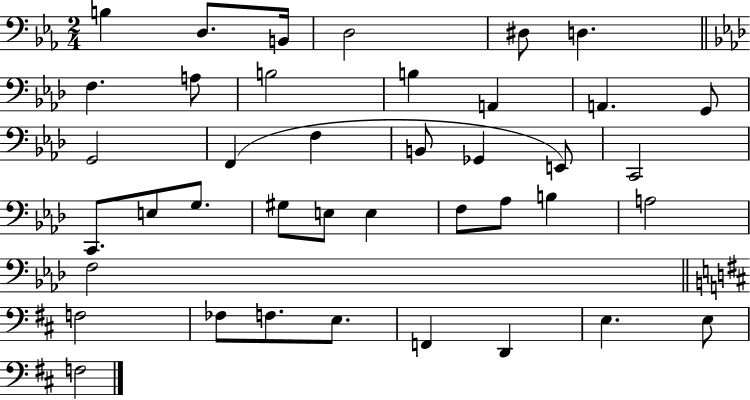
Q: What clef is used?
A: bass